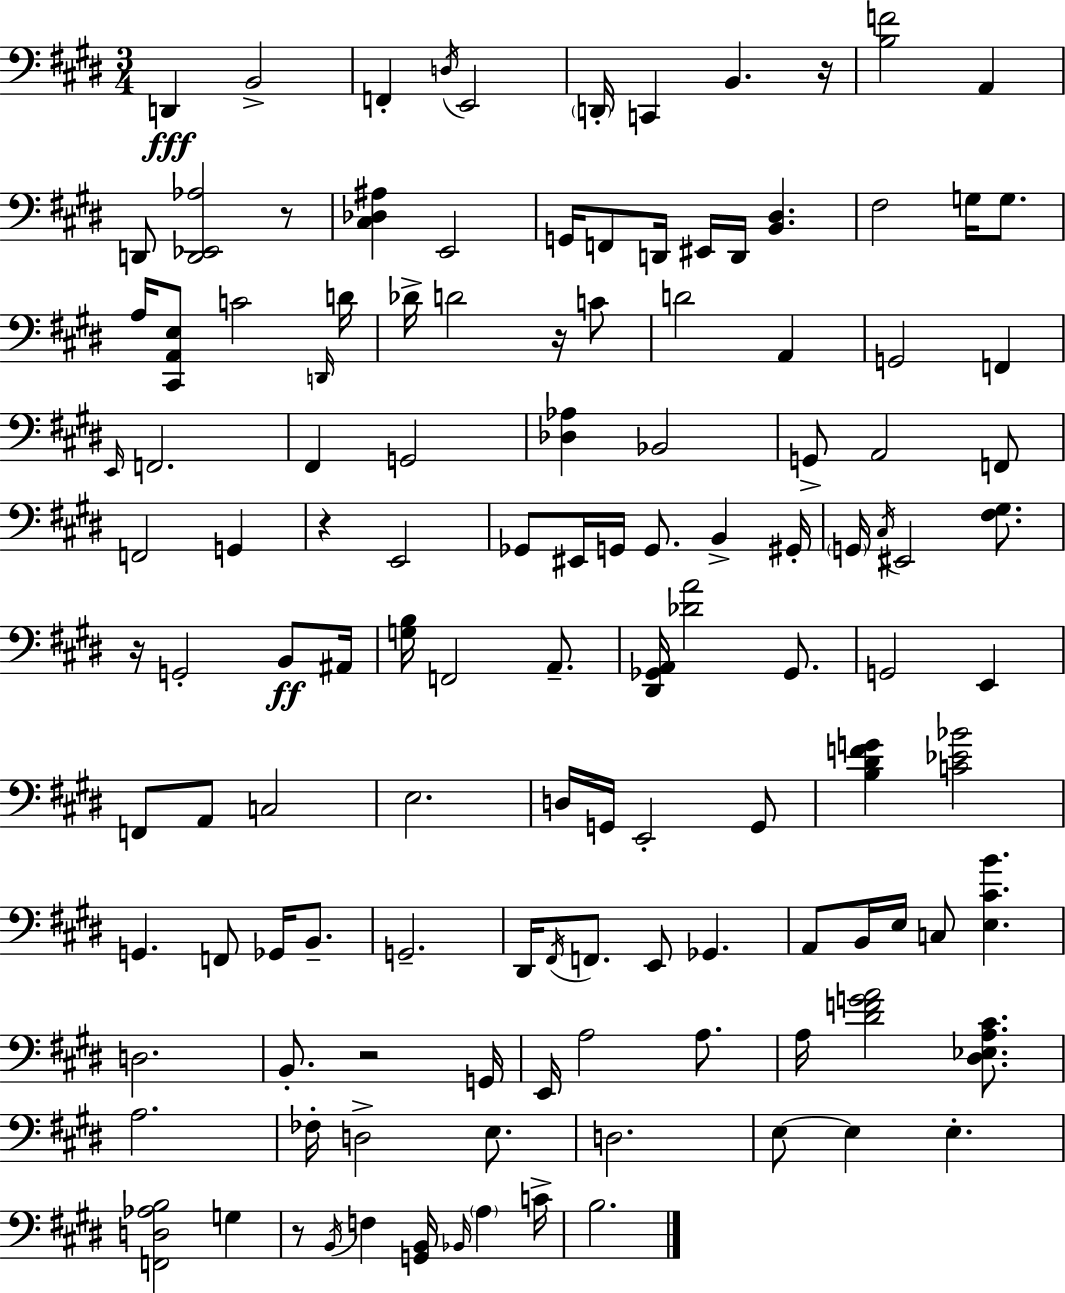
{
  \clef bass
  \numericTimeSignature
  \time 3/4
  \key e \major
  d,4\fff b,2-> | f,4-. \acciaccatura { d16 } e,2 | \parenthesize d,16-. c,4 b,4. r16 | <b f'>2 a,4 | \break d,8 <d, ees, aes>2 r8 | <cis des ais>4 e,2 | g,16 f,8 d,16 eis,16 d,16 <b, dis>4. | fis2 g16 g8. | \break a16 <cis, a, e>8 c'2 \grace { d,16 } d'16 | des'16-> d'2 r16 c'8 | d'2 a,4 | g,2 f,4 | \break \grace { e,16 } f,2. | fis,4 g,2 | <des aes>4 bes,2 | g,8-> a,2 f,8 | \break f,2 g,4 | r4 e,2 | ges,8 eis,16 g,16 g,8. b,4-> gis,16-. | \parenthesize g,16 \acciaccatura { cis16 } eis,2 <fis gis>8. | \break r16 g,2-. b,8\ff ais,16 | <g b>16 f,2 a,8.-- | <dis, ges, a,>16 <des' a'>2 ges,8. | g,2 e,4 | \break f,8 a,8 c2 | e2. | d16 g,16 e,2-. g,8 | <b dis' f' g'>4 <c' ees' bes'>2 | \break g,4. f,8 ges,16 b,8.-- | g,2.-- | dis,16 \acciaccatura { fis,16 } f,8. e,8 ges,4. | a,8 b,16 e16 c8 <e cis' b'>4. | \break d2. | b,8.-. r2 g,16 | e,16 a2 a8. | a16 <dis' f' g' a'>2 <dis ees a cis'>8. | \break a2. | fes16-. d2-> e8. | d2. | e8~ e4 e4.-. | \break <f, d aes b>2 g4 | r8 \acciaccatura { b,16 } f4 <g, b,>16 \grace { bes,16 } \parenthesize a4 c'16-> | b2. | \bar "|."
}